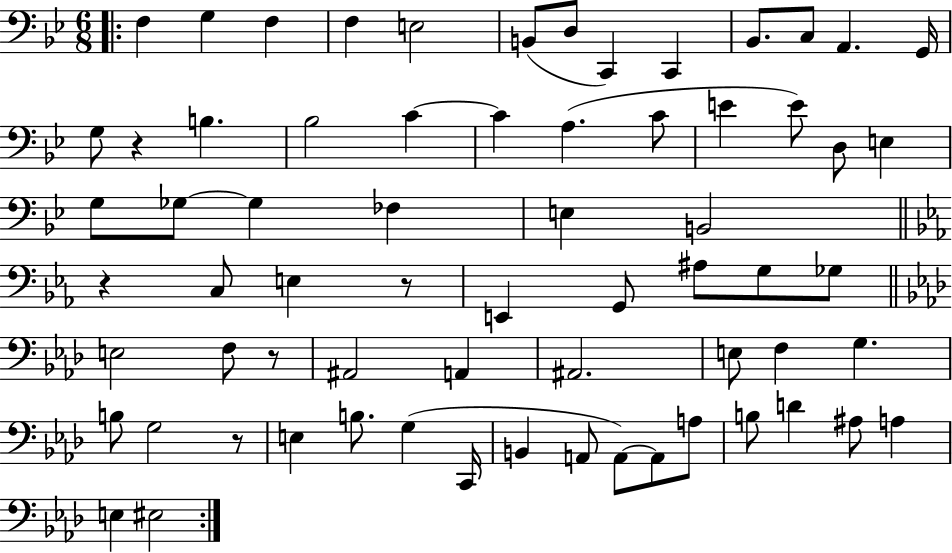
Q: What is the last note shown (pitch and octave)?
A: E#3